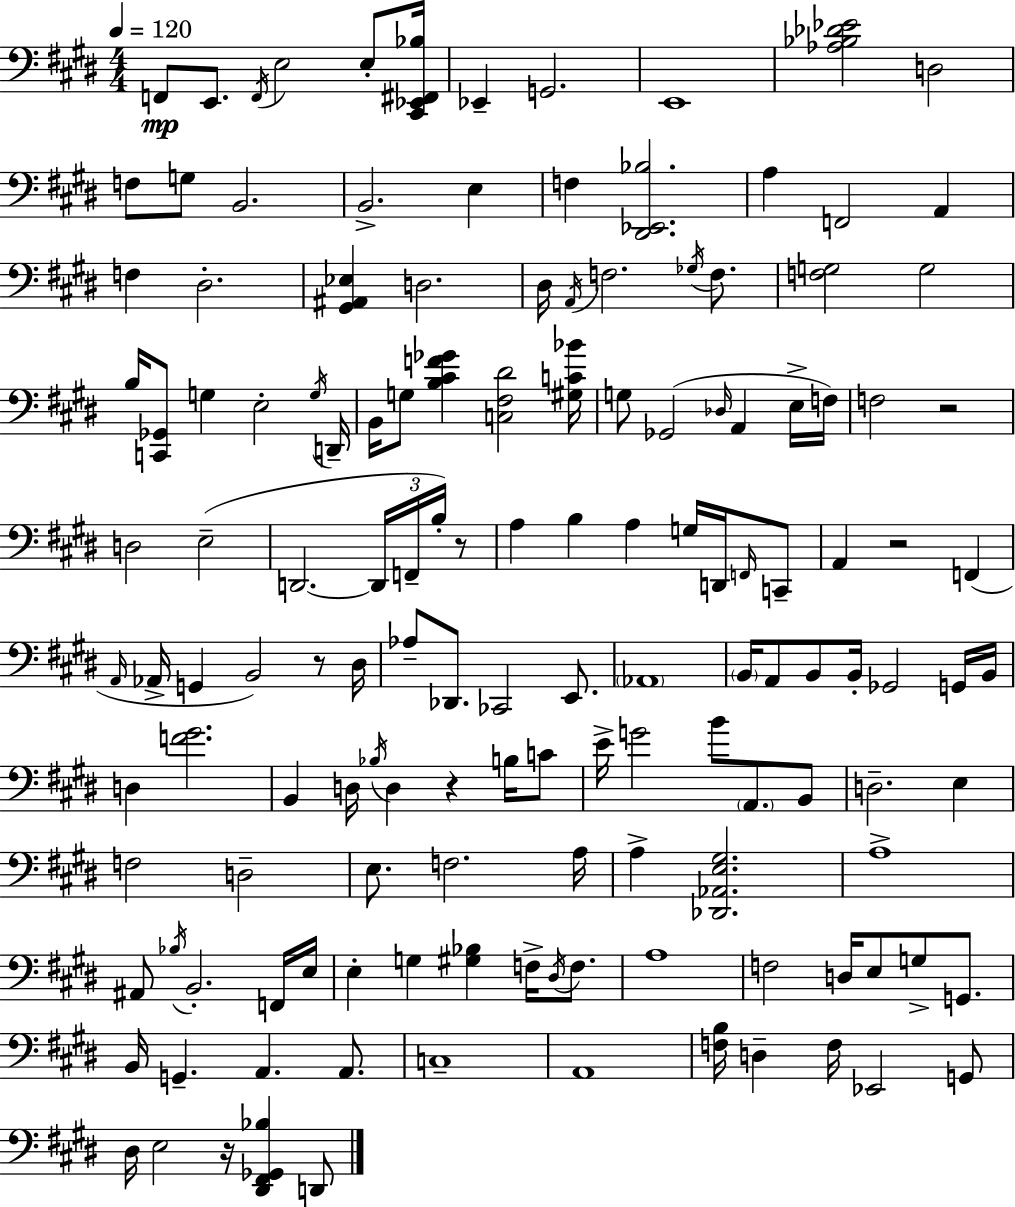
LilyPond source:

{
  \clef bass
  \numericTimeSignature
  \time 4/4
  \key e \major
  \tempo 4 = 120
  f,8\mp e,8. \acciaccatura { f,16 } e2 e8-. <cis, ees, fis, bes>16 | ees,4-- g,2. | e,1 | <aes bes des' ees'>2 d2 | \break f8 g8 b,2. | b,2.-> e4 | f4 <dis, ees, bes>2. | a4 f,2 a,4 | \break f4 dis2.-. | <gis, ais, ees>4 d2. | dis16 \acciaccatura { a,16 } f2. \acciaccatura { ges16 } f8. | <f g>2 g2 | \break b16 <c, ges,>8 g4 e2-. \acciaccatura { g16 } d,16-- | b,16 g8 <b cis' f' ges'>4 <c fis dis'>2 <gis c' bes'>16 | g8 ges,2( \grace { des16 } a,4 e16-> f16) | f2 r2 | \break d2 e2--( | d,2.~ \tuplet 3/2 { d,16 f,16-- b16-.) } r8 | a4 b4 a4 g16 d,16 \grace { f,16 } c,8-- | a,4 r2 f,4( | \break \grace { a,16 } aes,16-> g,4 b,2) r8 dis16 | aes8-- des,8. ces,2 e,8. | \parenthesize aes,1 | \parenthesize b,16 a,8 b,8 b,16-. ges,2 g,16 b,16 | \break d4 <f' gis'>2. | b,4 d16 \acciaccatura { bes16 } d4 r4 b16 c'8 | e'16-> g'2 b'8 \parenthesize a,8. b,8 | d2.-- e4 | \break f2 d2-- | e8. f2. a16 | a4-> <des, aes, e gis>2. | a1-> | \break ais,8 \acciaccatura { bes16 } b,2.-. f,16 e16 | e4-. g4 <gis bes>4 f16-> \acciaccatura { dis16 } f8. | a1 | f2 d16 e8 g8-> g,8. | \break b,16 g,4.-- a,4. a,8. | c1-- | a,1 | <f b>16 d4-- f16 ees,2 g,8 | \break dis16 e2 r16 <dis, fis, ges, bes>4 d,8 | \bar "|."
}